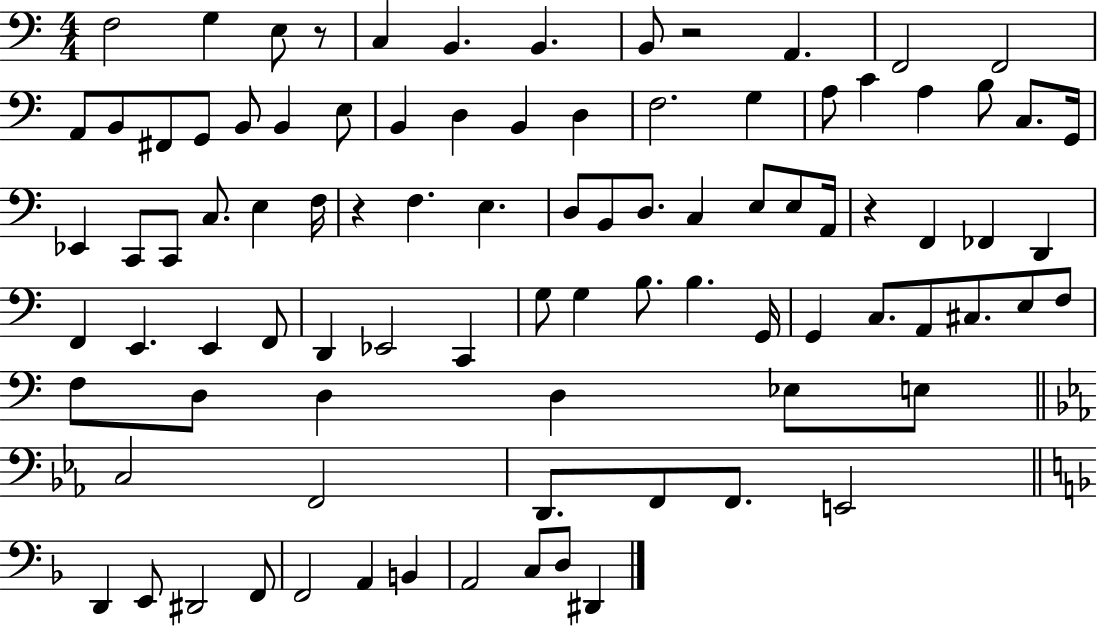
F3/h G3/q E3/e R/e C3/q B2/q. B2/q. B2/e R/h A2/q. F2/h F2/h A2/e B2/e F#2/e G2/e B2/e B2/q E3/e B2/q D3/q B2/q D3/q F3/h. G3/q A3/e C4/q A3/q B3/e C3/e. G2/s Eb2/q C2/e C2/e C3/e. E3/q F3/s R/q F3/q. E3/q. D3/e B2/e D3/e. C3/q E3/e E3/e A2/s R/q F2/q Fb2/q D2/q F2/q E2/q. E2/q F2/e D2/q Eb2/h C2/q G3/e G3/q B3/e. B3/q. G2/s G2/q C3/e. A2/e C#3/e. E3/e F3/e F3/e D3/e D3/q D3/q Eb3/e E3/e C3/h F2/h D2/e. F2/e F2/e. E2/h D2/q E2/e D#2/h F2/e F2/h A2/q B2/q A2/h C3/e D3/e D#2/q